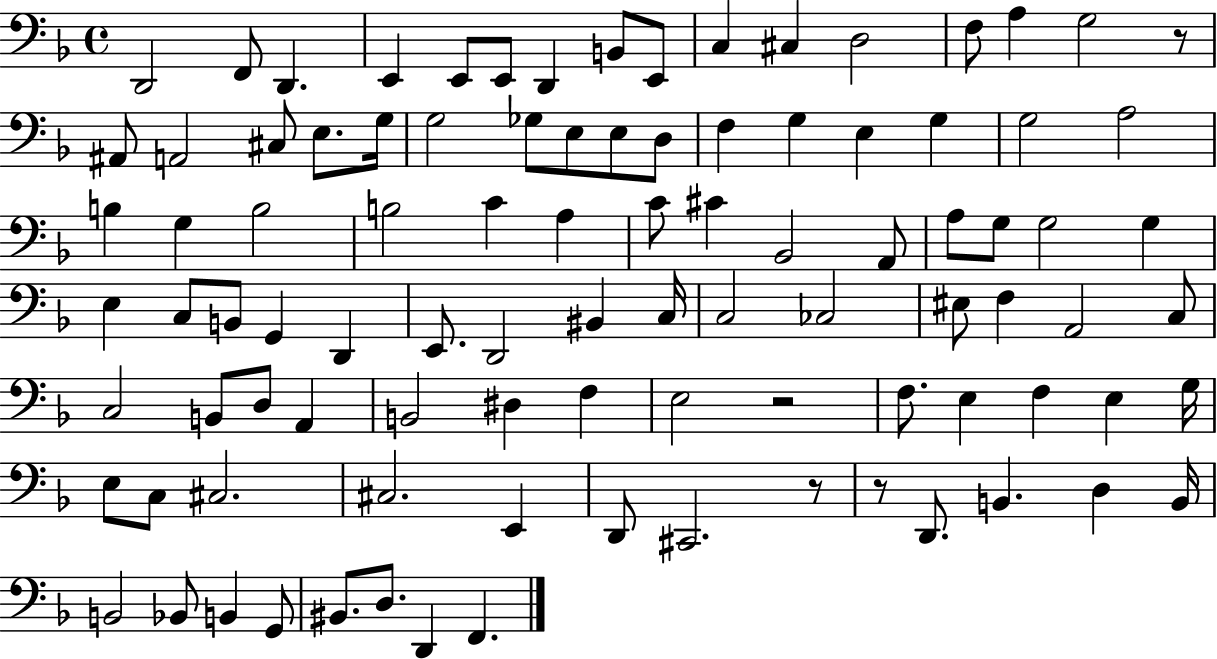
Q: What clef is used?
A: bass